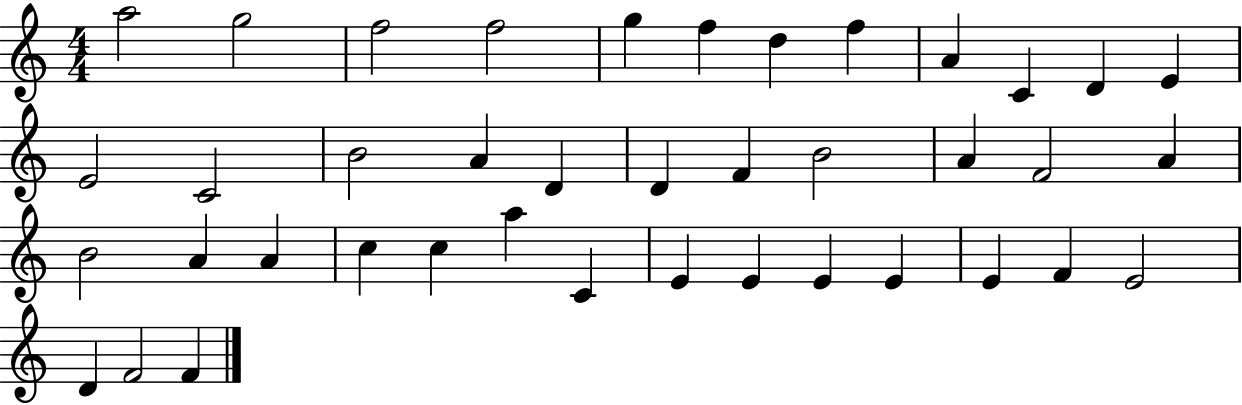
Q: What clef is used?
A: treble